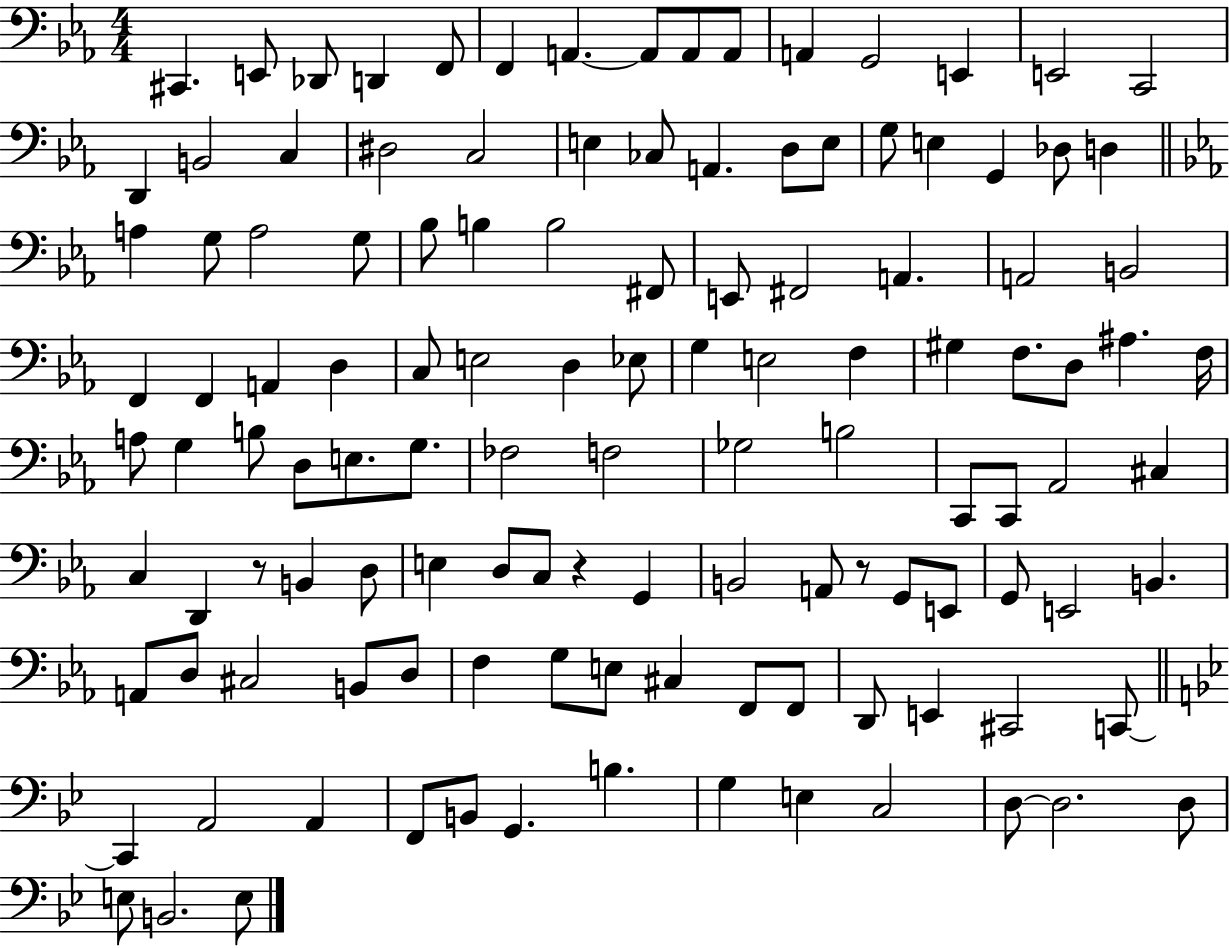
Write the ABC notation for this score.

X:1
T:
M:4/4
L:1/8
K:Eb clef=bass
^C,,3 =E,, _D,, =D,,2 F,, | F,,2 =A,,3- =A,, =A,, =A,, | =A,,2 G,,4 =E,,2 | =E,,4 C,,4 |
D,,2 =B,,4 C,2 | ^D,4 C,4 | =E,2 _C, =A,,3 D, =E, | G, =E,2 G,,2 _D, =D,2 ||
K:Eb clef=bass
=A,2 G, =A,4 G, | B, =B,2 =B,4 ^F,, | =E,, ^F,,4 =A,,3 | =A,,4 =B,,4 |
F,,2 F,,2 =A,,2 D,2 | C, =E,4 D,2 _E, | G,2 =E,4 F,2 | ^G,2 F,3/2 D, ^A,3 F,/2 |
=A, G,2 =B, D, =E,3/2 G,3/2 | _F,4 =F,4 | _G,4 =B,4 | C,, C,, A,,4 ^C,2 |
C,2 D,,2 z =B,,2 D, | =E,2 D, C, z2 G,,2 | =B,,4 =A,, z G,, =E,, | G,, =E,,4 =B,,3 |
=A,, D, ^C,4 =B,, D, | F,2 G, =E, ^C,2 F,, F,, | D,, =E,,2 ^C,,4 =C,,- ||
K:Gm clef=bass
C,,2 A,,4 A,,2 | F,, =B,, G,,3 =B,3 | G,2 =E,2 C,4 | D,- D,6 D, |
=E, =B,,6 =E, |]